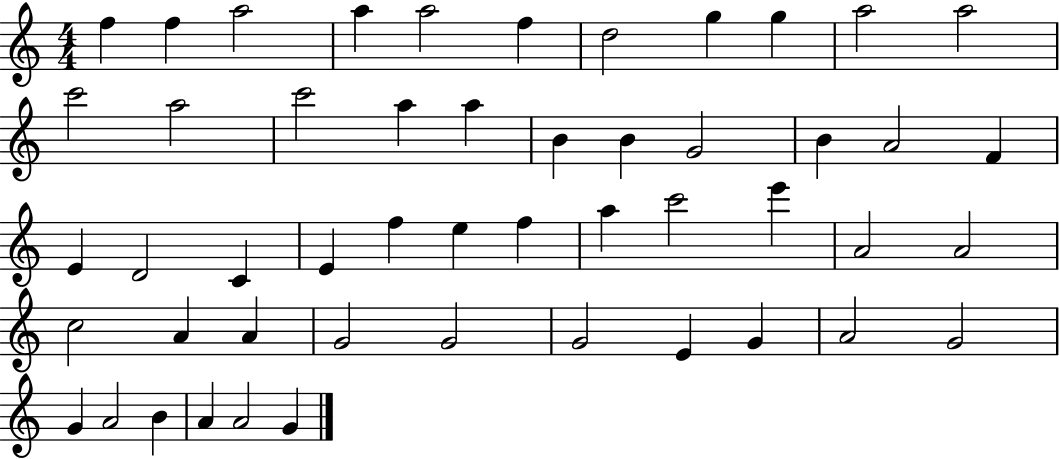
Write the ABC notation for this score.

X:1
T:
M:4/4
L:1/8
K:C
f2 f2 a4 | a2 a4 f2 | d4 g2 g2 | a4 a4 |
c'4 a4 | c'4 a2 a2 | B2 B2 G4 | B2 A4 F2 |
E2 D4 C2 | E2 f2 e2 f2 | a2 c'4 e'2 | A4 A4 |
c4 A2 A2 | G4 G4 | G4 E2 G2 | A4 G4 |
G2 A4 B2 | A2 A4 G2 |]